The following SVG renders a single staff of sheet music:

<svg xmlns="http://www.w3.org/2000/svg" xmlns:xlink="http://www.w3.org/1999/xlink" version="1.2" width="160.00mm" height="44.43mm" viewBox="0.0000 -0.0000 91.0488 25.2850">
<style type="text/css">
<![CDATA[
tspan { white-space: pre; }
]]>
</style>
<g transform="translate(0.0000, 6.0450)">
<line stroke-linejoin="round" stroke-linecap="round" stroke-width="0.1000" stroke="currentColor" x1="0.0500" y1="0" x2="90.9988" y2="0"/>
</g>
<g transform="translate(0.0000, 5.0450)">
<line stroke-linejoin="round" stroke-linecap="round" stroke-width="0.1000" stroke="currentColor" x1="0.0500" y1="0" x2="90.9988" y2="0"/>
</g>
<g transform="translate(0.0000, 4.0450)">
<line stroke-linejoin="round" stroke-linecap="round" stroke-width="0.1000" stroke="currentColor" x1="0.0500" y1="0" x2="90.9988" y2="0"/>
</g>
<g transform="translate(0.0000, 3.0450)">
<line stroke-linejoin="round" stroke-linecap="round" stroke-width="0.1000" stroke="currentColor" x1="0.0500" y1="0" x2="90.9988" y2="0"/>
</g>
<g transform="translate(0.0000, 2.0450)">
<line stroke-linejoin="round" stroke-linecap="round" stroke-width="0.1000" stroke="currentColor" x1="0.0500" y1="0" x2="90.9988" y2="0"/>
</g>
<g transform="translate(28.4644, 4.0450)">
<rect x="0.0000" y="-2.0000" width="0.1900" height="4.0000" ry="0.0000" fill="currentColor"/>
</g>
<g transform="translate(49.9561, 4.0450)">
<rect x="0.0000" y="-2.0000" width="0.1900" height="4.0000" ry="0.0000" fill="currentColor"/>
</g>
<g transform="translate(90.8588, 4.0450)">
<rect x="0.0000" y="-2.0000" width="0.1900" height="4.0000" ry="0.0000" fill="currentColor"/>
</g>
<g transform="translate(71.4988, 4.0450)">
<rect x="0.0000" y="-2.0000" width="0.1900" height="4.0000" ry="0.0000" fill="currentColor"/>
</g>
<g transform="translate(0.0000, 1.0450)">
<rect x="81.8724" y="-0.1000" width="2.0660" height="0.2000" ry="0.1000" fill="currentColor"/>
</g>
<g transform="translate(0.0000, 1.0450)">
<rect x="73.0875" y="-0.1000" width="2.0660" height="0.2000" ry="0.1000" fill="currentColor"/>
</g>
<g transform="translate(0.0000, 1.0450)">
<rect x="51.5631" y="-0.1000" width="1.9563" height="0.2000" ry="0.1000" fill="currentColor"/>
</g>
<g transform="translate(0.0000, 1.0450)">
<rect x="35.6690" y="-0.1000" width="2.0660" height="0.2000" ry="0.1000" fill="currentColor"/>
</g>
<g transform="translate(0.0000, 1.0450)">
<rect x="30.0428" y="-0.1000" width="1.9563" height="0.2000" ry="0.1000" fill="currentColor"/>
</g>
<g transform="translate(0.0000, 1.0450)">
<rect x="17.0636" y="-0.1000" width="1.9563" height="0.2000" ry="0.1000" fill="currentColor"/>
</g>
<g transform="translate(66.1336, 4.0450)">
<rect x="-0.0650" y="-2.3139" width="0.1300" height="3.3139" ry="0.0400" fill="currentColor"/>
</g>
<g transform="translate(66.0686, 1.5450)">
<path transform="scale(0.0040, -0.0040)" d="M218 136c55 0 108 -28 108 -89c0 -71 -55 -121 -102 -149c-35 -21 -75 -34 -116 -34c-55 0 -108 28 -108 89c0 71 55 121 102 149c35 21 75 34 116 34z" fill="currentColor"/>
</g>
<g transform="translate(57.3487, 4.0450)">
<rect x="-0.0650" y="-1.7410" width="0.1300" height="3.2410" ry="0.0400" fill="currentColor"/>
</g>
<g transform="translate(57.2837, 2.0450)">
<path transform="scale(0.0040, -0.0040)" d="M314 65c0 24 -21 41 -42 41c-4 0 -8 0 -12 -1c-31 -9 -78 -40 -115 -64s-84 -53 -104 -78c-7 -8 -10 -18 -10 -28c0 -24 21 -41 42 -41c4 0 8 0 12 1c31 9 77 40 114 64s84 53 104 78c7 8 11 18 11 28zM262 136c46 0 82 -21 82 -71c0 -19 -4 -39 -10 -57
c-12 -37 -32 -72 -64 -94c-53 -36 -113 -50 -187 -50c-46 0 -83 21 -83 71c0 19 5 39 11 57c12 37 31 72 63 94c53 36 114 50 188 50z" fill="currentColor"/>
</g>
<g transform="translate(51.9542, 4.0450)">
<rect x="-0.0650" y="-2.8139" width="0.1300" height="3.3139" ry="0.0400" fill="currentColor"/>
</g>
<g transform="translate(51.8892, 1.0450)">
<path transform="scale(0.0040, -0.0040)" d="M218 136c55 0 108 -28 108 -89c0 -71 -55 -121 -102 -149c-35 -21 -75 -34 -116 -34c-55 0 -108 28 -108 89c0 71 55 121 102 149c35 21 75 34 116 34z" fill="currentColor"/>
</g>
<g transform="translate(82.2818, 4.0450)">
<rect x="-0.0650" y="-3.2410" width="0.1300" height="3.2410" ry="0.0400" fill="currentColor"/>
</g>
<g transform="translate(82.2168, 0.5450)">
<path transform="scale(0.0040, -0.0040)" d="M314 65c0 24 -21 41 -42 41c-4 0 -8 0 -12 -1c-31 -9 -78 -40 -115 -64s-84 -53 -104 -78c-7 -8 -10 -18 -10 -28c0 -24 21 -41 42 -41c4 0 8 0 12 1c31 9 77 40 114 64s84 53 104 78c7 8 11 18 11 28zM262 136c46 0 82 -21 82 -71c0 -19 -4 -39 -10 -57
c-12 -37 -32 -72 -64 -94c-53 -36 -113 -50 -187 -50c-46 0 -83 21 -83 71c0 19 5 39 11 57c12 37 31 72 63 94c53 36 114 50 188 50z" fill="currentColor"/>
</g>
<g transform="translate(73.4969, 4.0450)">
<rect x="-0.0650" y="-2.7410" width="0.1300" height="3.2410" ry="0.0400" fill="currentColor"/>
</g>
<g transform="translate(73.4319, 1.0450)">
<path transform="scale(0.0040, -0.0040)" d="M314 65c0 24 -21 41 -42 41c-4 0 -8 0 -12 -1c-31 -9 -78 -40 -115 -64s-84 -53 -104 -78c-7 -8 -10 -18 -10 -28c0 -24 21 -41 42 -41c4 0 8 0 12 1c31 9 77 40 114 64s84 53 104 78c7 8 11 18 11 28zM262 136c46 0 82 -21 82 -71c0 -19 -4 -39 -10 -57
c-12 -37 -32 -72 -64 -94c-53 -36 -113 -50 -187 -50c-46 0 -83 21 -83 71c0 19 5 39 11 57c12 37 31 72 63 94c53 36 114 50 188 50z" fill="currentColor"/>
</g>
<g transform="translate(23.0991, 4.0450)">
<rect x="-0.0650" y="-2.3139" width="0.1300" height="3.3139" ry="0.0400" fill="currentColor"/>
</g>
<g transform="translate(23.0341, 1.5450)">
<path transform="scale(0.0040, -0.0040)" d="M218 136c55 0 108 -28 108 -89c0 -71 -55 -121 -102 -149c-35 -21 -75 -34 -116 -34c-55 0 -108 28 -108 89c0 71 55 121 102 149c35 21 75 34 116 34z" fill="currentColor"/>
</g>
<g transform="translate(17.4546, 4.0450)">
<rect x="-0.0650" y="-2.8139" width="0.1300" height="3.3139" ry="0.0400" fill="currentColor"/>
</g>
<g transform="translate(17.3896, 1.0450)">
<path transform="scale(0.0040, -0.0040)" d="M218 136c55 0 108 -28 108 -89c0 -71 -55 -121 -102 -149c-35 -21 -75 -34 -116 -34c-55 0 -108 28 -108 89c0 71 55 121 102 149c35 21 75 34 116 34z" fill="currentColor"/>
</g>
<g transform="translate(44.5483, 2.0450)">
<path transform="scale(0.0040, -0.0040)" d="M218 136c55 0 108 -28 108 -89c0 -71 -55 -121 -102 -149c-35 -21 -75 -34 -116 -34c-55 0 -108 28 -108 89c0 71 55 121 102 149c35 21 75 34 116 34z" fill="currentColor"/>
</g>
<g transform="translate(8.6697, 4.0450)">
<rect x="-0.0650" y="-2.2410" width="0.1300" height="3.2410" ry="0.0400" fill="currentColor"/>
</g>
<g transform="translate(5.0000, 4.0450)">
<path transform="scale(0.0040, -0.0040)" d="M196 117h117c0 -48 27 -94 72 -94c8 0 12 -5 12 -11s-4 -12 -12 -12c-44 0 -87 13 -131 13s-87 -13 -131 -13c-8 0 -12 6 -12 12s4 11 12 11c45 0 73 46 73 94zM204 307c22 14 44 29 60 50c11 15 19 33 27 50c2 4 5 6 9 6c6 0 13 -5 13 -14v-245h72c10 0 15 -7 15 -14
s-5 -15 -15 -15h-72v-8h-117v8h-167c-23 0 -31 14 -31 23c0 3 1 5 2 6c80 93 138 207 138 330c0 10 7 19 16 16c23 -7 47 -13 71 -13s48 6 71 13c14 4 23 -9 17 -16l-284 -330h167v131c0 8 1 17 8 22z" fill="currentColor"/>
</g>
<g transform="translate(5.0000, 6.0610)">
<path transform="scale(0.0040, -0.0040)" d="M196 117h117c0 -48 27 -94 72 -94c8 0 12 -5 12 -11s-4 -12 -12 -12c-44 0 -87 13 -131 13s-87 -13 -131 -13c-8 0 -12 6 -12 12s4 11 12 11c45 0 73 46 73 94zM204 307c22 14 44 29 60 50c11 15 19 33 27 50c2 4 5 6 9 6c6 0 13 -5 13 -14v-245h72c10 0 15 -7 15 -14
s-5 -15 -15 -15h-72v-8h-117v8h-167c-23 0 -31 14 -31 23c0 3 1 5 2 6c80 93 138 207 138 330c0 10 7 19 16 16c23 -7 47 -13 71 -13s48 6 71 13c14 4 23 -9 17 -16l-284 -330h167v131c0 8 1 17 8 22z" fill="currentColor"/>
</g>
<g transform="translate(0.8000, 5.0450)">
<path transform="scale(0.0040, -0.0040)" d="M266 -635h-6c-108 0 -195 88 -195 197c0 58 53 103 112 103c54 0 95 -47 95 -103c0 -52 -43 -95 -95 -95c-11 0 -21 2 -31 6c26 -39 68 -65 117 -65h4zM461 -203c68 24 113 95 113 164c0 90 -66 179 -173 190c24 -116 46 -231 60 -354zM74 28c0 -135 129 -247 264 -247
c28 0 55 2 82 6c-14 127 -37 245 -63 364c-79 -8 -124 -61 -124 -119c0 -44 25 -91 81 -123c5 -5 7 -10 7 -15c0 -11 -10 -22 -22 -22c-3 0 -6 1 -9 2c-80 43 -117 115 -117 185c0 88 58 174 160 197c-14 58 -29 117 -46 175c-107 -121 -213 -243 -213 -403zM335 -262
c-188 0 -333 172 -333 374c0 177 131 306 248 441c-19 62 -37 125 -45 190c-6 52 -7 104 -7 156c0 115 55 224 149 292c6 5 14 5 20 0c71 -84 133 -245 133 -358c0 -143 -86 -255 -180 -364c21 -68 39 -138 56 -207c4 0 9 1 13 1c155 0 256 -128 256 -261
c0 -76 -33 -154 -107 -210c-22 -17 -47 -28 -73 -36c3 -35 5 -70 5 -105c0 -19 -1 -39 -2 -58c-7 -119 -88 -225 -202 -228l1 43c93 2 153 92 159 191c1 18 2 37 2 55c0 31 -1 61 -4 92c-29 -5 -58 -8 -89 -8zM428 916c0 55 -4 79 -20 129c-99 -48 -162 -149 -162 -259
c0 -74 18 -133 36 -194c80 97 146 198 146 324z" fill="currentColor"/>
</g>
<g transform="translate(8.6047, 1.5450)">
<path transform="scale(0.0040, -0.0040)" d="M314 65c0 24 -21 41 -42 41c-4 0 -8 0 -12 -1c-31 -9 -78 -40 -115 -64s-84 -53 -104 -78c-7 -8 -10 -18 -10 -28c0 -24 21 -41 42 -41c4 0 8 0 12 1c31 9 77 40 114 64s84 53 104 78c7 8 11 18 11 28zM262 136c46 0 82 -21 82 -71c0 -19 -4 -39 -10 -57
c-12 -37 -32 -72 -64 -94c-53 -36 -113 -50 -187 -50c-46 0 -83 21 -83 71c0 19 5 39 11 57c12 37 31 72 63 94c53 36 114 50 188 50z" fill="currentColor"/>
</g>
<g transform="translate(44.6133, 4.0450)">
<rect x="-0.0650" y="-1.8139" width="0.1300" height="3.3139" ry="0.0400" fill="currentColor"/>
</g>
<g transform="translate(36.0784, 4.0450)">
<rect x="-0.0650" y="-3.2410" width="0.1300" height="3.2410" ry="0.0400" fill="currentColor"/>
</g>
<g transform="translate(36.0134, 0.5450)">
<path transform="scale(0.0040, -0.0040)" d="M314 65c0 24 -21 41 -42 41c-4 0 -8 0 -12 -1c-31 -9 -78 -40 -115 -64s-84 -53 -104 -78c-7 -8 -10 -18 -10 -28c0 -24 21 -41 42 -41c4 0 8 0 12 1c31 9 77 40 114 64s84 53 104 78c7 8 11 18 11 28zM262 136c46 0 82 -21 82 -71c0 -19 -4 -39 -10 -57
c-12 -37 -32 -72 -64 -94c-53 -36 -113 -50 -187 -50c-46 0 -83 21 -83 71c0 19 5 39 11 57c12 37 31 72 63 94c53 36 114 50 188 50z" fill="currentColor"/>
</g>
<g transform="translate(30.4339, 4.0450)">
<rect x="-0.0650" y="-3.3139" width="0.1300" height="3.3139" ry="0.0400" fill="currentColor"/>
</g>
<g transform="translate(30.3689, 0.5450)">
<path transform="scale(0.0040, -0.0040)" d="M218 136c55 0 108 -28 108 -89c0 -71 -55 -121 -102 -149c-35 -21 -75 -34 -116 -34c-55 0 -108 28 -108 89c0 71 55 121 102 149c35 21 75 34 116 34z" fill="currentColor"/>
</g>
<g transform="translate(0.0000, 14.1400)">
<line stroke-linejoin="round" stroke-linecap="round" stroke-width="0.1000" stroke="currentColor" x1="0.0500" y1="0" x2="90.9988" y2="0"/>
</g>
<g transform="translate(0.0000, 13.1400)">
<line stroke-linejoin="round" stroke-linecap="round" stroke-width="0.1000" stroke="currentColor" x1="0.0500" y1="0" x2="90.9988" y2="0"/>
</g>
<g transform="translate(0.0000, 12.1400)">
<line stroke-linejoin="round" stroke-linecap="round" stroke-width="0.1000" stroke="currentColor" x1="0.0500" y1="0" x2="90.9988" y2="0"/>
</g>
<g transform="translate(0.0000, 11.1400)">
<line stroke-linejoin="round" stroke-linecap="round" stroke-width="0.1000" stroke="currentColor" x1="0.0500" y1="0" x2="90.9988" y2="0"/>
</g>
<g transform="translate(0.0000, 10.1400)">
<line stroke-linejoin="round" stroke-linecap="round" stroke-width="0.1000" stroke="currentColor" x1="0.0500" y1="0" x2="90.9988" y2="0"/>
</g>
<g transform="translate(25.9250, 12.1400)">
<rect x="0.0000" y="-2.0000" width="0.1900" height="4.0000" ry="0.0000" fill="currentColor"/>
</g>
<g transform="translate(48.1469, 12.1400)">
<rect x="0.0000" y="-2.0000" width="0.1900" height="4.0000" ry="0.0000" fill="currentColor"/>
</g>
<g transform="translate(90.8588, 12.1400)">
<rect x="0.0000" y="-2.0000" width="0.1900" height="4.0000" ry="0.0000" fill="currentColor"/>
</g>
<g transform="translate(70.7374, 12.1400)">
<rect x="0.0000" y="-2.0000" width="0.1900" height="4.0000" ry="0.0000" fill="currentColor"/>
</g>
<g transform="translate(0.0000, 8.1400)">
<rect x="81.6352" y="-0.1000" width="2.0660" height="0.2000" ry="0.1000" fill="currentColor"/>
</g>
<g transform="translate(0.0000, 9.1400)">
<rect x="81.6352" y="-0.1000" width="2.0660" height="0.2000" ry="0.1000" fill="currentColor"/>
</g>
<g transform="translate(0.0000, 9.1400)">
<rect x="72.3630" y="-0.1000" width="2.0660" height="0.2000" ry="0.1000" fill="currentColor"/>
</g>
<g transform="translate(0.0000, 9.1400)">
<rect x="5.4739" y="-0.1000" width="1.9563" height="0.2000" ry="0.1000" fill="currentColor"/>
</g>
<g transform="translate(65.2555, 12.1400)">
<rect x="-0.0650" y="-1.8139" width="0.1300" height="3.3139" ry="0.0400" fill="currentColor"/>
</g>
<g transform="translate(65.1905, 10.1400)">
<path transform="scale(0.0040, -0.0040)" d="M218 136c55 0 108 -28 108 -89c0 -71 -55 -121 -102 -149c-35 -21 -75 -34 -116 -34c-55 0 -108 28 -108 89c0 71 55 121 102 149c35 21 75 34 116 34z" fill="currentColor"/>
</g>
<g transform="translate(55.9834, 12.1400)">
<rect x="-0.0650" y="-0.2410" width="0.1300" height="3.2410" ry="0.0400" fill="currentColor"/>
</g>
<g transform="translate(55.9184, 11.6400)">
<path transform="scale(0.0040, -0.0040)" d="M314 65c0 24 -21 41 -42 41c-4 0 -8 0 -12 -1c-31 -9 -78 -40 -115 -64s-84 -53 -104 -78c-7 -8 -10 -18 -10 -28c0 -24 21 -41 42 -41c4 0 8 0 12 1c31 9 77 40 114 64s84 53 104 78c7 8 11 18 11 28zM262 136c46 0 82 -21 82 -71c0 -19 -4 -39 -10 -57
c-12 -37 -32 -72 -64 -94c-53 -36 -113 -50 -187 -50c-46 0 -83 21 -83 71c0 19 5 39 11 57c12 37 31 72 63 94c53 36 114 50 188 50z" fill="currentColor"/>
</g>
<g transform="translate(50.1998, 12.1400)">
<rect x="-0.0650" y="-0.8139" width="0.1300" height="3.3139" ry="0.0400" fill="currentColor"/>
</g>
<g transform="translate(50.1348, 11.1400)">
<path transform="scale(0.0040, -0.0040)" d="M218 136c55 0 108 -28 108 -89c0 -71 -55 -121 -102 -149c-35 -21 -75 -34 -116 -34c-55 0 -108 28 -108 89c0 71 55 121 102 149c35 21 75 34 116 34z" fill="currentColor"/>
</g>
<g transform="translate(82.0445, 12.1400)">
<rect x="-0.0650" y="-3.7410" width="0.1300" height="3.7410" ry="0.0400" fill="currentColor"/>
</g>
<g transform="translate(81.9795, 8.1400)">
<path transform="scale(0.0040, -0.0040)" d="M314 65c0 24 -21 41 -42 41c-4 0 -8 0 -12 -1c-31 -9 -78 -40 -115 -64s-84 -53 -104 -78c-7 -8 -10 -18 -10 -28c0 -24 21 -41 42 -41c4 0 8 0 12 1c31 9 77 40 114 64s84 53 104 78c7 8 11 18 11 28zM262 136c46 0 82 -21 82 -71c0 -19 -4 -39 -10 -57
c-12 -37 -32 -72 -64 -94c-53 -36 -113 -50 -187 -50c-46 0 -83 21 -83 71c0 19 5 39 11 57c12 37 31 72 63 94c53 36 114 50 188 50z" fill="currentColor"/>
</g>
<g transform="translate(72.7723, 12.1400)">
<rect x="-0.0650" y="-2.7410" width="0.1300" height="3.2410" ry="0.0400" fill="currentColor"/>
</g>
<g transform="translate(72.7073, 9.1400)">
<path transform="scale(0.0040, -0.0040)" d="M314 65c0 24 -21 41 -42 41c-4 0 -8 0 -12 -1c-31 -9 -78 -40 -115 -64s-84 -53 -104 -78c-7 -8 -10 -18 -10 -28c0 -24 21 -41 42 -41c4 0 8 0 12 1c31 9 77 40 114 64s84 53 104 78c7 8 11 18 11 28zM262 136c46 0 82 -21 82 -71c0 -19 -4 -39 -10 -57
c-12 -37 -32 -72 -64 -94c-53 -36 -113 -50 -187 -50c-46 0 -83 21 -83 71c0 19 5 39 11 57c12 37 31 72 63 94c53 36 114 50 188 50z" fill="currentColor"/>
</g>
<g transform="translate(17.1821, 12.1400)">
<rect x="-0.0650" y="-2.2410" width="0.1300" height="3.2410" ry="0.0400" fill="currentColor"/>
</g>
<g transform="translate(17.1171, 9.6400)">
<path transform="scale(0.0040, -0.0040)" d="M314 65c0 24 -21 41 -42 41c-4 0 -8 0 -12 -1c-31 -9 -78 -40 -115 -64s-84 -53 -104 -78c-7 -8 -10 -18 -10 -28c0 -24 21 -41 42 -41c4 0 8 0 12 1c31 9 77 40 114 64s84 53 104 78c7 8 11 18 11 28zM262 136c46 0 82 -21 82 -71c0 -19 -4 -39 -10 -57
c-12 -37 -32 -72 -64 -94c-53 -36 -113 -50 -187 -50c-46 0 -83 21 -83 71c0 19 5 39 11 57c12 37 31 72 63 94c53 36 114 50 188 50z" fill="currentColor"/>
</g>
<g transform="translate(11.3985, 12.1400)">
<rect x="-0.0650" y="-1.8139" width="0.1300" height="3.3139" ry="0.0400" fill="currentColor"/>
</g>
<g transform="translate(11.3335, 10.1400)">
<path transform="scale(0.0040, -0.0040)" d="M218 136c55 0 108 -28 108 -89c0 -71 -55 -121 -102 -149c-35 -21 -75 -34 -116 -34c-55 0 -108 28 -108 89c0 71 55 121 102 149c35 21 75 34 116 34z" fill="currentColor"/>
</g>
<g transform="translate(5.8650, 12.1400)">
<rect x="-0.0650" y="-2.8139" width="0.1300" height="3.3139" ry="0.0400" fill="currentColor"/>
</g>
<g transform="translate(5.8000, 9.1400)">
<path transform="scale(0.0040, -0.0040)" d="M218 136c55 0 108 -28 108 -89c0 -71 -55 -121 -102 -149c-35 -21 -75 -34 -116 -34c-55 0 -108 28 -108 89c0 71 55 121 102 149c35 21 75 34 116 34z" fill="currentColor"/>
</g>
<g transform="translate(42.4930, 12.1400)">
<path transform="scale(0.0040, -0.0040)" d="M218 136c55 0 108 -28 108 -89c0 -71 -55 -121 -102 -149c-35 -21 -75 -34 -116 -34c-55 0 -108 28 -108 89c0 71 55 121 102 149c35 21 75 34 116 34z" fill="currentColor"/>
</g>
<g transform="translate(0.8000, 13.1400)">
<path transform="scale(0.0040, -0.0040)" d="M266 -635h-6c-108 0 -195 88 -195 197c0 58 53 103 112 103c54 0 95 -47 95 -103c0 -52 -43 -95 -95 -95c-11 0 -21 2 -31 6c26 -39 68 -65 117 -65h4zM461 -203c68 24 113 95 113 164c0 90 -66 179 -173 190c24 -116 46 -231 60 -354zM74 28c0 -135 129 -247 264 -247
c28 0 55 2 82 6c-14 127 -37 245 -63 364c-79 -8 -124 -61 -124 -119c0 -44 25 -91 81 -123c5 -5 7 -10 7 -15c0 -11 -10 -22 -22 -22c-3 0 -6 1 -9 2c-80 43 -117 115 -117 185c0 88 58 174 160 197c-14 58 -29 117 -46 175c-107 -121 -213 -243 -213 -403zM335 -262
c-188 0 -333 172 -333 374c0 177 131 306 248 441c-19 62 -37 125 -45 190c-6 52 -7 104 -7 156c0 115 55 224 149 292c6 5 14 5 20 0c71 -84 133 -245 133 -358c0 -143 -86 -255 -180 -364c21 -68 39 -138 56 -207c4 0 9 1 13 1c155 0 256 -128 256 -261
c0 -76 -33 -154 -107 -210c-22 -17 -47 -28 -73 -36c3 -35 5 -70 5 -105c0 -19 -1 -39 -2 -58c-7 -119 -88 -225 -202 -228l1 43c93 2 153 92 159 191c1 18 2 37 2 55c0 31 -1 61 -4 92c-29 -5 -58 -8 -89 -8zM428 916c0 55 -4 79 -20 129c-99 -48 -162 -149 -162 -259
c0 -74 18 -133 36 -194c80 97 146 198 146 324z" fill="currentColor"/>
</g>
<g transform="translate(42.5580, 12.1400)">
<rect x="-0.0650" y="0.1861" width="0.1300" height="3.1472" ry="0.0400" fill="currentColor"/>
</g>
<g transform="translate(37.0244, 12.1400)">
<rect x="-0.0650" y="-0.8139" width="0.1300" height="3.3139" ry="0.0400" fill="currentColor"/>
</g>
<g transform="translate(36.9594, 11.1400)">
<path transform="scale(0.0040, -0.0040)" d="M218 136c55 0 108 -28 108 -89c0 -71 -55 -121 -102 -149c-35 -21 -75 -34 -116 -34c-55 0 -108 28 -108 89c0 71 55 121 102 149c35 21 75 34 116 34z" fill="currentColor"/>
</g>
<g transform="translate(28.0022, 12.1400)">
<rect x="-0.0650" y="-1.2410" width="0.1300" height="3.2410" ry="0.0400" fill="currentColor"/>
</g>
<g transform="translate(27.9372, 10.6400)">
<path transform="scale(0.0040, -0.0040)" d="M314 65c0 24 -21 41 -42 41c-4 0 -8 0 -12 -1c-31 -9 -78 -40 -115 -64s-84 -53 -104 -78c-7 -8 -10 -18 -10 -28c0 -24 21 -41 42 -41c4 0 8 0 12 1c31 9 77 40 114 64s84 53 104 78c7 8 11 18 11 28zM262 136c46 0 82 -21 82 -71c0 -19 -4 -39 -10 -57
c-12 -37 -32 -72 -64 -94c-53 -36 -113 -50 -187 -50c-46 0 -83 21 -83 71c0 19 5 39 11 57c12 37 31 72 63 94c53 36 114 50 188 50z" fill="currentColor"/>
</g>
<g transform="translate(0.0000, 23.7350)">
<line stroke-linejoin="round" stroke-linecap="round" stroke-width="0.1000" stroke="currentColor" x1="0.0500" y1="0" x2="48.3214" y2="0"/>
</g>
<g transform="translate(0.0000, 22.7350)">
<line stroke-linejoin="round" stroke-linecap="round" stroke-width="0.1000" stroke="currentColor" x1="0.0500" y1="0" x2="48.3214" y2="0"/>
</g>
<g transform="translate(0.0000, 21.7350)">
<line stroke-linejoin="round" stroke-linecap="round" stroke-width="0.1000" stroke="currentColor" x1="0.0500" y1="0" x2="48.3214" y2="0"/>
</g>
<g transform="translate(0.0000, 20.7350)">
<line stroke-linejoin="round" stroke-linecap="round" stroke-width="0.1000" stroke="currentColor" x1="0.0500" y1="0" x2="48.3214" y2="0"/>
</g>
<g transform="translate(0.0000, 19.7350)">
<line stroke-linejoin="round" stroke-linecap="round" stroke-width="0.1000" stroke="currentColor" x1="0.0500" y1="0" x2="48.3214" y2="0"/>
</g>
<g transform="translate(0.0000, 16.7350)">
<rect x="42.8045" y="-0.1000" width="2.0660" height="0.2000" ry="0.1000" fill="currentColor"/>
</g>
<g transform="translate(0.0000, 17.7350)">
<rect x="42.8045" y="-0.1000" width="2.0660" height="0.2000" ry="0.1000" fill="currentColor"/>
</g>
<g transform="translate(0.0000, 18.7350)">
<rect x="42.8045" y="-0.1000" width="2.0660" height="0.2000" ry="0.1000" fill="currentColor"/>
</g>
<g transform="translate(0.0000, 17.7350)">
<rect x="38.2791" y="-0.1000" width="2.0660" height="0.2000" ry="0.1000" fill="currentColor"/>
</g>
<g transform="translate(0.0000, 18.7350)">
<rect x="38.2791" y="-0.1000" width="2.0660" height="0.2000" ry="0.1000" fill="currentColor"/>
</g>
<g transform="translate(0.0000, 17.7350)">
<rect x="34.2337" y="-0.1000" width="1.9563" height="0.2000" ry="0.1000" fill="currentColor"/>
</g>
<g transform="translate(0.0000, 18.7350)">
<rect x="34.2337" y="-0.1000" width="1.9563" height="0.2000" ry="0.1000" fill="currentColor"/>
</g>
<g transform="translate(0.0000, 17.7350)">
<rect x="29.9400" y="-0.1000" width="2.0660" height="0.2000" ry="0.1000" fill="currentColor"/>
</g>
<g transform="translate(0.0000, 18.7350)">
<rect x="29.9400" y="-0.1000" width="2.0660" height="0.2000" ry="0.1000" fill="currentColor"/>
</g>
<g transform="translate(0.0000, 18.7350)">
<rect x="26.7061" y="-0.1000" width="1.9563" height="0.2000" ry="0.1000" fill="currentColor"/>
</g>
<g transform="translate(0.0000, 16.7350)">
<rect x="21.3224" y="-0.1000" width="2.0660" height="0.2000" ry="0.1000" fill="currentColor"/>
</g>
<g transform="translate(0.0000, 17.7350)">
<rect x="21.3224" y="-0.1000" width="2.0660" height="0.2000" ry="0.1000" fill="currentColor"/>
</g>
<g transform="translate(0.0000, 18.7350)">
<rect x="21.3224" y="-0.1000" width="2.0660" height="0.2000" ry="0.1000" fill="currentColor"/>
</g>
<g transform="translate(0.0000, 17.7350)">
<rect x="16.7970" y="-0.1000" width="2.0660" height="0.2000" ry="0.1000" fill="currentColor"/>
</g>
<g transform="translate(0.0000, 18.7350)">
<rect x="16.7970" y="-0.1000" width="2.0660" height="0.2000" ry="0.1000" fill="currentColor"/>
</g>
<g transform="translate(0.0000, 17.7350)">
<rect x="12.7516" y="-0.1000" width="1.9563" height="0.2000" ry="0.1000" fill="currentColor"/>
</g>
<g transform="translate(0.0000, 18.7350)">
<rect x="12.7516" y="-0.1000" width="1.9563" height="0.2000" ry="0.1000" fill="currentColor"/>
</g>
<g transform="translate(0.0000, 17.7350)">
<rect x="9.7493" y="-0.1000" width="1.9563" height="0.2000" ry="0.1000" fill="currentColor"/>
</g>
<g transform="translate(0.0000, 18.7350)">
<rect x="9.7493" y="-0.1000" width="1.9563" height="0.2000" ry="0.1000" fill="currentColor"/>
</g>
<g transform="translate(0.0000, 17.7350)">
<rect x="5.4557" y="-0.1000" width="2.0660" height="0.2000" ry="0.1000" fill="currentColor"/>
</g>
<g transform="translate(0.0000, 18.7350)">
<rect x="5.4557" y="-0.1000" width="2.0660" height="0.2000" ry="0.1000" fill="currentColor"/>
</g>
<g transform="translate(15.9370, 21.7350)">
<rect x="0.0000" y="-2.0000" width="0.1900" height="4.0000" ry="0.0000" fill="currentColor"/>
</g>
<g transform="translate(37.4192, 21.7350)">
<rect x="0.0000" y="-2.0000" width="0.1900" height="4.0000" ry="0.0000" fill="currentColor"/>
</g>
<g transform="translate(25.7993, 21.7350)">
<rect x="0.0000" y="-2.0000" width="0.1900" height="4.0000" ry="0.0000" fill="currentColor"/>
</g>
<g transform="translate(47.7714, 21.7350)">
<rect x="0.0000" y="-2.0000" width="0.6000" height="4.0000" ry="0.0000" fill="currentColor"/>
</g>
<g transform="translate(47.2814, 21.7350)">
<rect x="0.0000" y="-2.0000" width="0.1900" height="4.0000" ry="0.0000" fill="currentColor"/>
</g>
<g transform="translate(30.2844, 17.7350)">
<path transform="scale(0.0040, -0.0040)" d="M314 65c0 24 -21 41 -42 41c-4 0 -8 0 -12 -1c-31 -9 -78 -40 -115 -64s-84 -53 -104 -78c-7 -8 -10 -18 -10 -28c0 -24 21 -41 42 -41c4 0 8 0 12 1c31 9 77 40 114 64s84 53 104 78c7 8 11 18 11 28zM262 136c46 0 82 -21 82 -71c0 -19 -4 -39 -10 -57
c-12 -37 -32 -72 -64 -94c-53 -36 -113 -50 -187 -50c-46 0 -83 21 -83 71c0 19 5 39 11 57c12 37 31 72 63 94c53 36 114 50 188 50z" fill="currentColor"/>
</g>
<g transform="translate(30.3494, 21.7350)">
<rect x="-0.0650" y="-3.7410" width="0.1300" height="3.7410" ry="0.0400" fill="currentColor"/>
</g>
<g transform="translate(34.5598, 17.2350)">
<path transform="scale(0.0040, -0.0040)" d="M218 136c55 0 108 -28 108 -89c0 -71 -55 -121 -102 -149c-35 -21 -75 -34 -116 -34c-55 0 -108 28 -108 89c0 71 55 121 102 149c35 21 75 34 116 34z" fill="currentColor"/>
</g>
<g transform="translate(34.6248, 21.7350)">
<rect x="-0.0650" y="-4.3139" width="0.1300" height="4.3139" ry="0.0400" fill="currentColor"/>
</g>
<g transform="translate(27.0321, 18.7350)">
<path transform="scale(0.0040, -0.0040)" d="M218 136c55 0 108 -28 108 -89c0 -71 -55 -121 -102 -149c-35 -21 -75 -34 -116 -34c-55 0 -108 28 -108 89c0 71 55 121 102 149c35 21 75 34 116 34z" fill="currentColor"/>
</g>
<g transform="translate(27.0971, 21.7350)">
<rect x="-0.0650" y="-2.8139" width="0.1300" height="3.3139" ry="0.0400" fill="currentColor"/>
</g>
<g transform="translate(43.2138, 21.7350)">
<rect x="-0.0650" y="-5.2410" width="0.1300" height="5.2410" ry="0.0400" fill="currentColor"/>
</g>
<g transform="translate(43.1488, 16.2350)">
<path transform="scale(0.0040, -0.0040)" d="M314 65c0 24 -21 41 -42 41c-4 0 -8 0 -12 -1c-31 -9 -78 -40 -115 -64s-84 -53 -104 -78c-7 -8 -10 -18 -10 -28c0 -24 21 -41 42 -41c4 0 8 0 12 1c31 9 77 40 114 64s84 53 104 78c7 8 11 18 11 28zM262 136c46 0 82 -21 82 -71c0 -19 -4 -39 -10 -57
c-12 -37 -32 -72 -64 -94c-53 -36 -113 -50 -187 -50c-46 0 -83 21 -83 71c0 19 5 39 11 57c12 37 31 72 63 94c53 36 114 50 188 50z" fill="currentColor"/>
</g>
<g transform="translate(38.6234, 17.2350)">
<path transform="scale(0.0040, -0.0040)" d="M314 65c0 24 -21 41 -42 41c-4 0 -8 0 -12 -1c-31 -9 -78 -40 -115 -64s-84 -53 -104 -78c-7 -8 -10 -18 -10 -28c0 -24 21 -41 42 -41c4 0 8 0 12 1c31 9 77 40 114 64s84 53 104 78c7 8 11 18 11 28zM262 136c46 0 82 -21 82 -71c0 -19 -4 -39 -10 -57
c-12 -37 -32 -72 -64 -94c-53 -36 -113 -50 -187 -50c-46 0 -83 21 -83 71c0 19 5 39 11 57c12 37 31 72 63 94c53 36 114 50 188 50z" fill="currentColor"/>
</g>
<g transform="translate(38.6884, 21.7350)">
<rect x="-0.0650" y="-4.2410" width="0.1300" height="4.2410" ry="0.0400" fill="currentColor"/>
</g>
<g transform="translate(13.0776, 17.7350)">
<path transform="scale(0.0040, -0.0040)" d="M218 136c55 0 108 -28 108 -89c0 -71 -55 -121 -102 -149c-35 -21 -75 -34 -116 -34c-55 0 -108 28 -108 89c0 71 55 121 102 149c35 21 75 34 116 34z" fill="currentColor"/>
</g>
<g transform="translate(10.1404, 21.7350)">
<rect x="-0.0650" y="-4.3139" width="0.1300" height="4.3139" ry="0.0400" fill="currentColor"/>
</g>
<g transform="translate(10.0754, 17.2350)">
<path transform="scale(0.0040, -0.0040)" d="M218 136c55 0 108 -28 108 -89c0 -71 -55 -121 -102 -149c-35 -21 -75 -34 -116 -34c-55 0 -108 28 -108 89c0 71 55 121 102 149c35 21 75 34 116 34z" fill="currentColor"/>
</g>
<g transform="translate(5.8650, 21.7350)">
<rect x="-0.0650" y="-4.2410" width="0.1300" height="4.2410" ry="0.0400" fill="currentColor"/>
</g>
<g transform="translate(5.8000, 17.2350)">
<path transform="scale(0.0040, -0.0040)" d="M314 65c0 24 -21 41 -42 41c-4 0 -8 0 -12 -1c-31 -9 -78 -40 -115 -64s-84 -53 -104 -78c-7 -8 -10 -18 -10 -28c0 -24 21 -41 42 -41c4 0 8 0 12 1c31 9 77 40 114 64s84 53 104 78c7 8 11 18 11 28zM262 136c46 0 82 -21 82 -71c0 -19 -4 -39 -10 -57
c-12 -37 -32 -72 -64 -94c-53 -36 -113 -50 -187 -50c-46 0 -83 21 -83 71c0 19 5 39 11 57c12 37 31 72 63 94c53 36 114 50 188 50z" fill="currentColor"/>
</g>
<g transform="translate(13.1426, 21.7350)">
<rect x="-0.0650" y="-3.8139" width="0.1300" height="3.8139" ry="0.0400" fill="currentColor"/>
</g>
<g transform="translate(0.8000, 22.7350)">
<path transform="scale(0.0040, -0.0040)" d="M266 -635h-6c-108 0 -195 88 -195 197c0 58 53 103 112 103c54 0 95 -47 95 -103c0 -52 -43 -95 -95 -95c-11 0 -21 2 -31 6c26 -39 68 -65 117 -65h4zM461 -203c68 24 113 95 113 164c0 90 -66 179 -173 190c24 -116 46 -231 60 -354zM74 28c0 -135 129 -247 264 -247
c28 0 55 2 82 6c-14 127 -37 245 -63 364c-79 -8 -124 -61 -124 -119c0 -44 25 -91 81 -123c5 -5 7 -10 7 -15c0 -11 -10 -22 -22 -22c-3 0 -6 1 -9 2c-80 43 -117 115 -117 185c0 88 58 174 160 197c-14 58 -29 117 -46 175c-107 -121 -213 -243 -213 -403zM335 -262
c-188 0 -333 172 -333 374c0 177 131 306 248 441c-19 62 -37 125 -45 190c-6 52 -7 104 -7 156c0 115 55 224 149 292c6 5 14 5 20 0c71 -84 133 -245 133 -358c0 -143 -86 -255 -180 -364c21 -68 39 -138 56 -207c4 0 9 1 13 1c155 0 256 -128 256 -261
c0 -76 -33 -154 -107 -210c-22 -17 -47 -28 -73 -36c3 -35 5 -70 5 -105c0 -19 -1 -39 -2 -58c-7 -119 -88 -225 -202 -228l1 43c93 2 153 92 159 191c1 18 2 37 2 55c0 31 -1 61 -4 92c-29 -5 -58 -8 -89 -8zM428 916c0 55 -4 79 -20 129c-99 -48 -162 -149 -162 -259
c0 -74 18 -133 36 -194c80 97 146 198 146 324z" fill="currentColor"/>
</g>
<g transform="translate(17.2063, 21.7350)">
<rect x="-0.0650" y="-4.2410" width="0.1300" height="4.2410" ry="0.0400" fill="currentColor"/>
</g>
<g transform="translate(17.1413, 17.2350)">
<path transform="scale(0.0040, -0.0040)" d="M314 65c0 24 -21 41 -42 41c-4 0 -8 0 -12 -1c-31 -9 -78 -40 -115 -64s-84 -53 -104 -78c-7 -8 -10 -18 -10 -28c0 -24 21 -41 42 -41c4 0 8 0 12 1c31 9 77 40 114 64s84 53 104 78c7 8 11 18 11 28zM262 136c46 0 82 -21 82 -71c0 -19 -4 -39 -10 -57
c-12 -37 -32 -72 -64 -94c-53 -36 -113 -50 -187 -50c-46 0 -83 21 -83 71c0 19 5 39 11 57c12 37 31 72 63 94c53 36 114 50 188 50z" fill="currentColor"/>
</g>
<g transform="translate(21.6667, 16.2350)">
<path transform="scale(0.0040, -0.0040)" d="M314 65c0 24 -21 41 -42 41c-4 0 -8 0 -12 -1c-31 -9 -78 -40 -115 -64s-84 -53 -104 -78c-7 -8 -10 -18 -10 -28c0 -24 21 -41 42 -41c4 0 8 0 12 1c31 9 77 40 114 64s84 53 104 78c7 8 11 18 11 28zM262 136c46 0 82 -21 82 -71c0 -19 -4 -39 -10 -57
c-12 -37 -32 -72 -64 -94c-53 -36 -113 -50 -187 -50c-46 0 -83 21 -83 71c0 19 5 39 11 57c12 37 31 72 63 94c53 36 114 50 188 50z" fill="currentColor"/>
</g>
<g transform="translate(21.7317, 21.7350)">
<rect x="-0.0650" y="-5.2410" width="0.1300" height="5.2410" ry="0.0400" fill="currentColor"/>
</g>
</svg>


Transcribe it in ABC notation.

X:1
T:
M:4/4
L:1/8
K:C
g4 a2 g2 | b2 b4 f2 | a2 f4 g2 | a4 b4 |
a2 f2 g4 | e4 d2 B2 | d2 c4 f2 | a4 c'4 |
d'4 d'2 c'2 | d'4 f'4 | a2 c'4 d'2 | d'4 f'4 |]